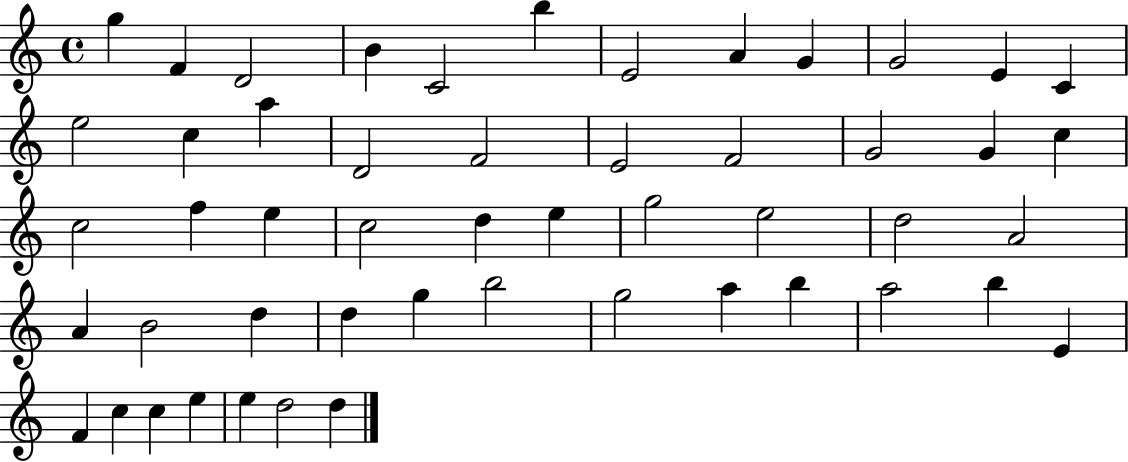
{
  \clef treble
  \time 4/4
  \defaultTimeSignature
  \key c \major
  g''4 f'4 d'2 | b'4 c'2 b''4 | e'2 a'4 g'4 | g'2 e'4 c'4 | \break e''2 c''4 a''4 | d'2 f'2 | e'2 f'2 | g'2 g'4 c''4 | \break c''2 f''4 e''4 | c''2 d''4 e''4 | g''2 e''2 | d''2 a'2 | \break a'4 b'2 d''4 | d''4 g''4 b''2 | g''2 a''4 b''4 | a''2 b''4 e'4 | \break f'4 c''4 c''4 e''4 | e''4 d''2 d''4 | \bar "|."
}